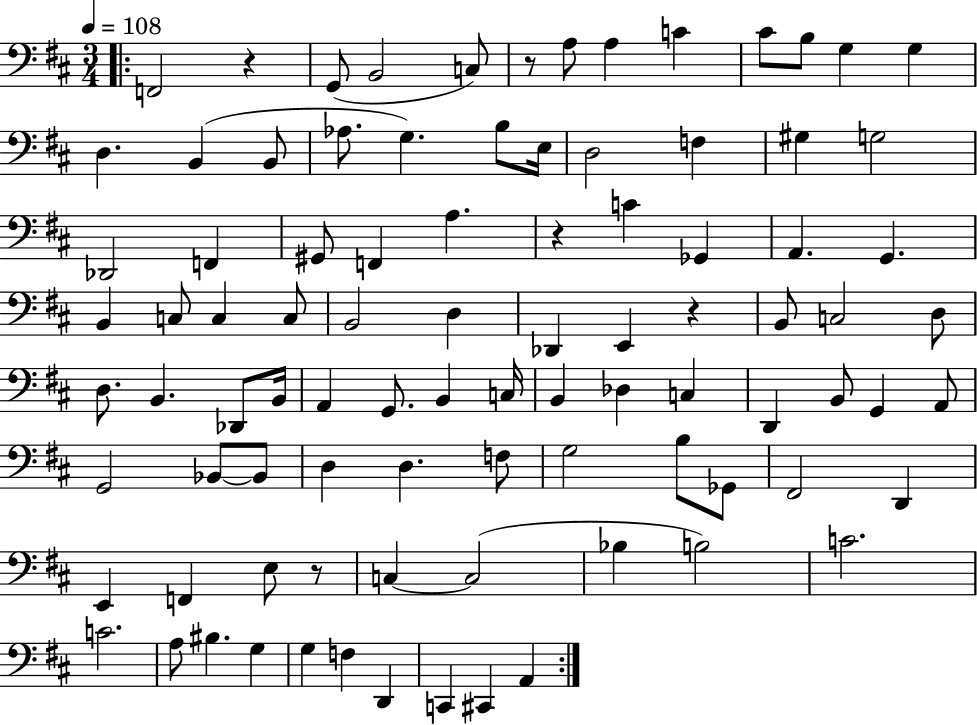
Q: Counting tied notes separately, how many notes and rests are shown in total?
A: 91